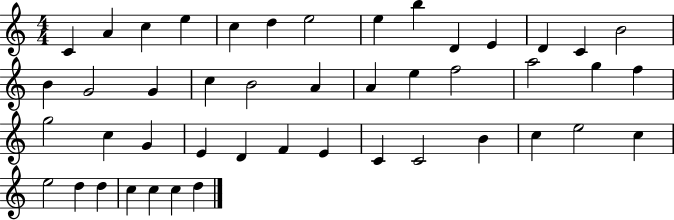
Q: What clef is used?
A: treble